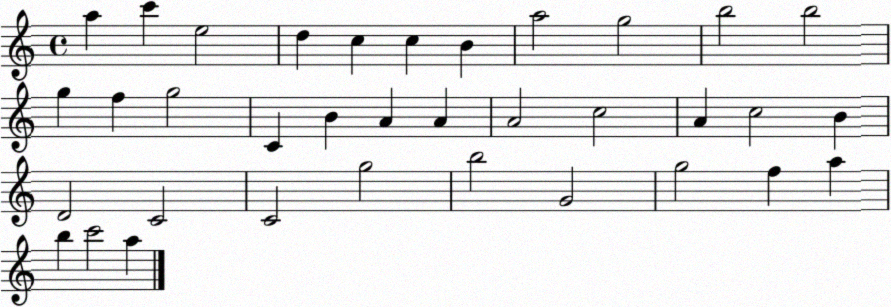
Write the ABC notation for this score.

X:1
T:
M:C
L:1/8
K:C
a2 c'2 e4 | d2 c2 c2 B2 | a4 g4 | b4 b4 |
g2 f2 g4 | C2 B2 A2 A2 | A4 c4 | A2 c4 B2 |
D4 C4 | C4 g4 | b4 G4 | g4 f2 a2 |
b2 c'4 a2 |]